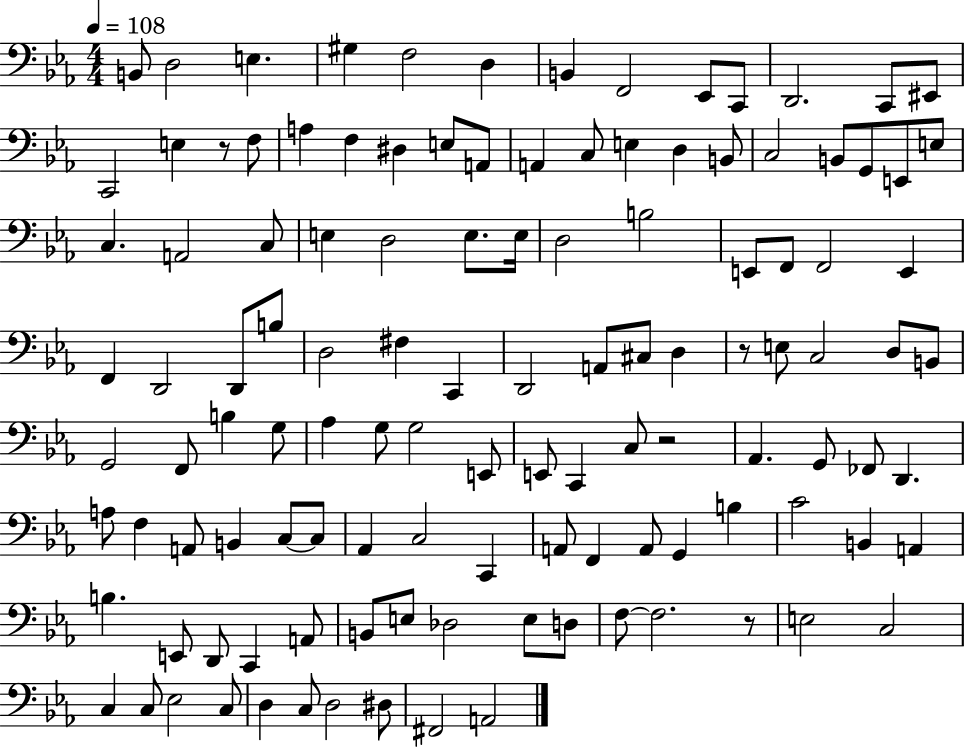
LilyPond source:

{
  \clef bass
  \numericTimeSignature
  \time 4/4
  \key ees \major
  \tempo 4 = 108
  b,8 d2 e4. | gis4 f2 d4 | b,4 f,2 ees,8 c,8 | d,2. c,8 eis,8 | \break c,2 e4 r8 f8 | a4 f4 dis4 e8 a,8 | a,4 c8 e4 d4 b,8 | c2 b,8 g,8 e,8 e8 | \break c4. a,2 c8 | e4 d2 e8. e16 | d2 b2 | e,8 f,8 f,2 e,4 | \break f,4 d,2 d,8 b8 | d2 fis4 c,4 | d,2 a,8 cis8 d4 | r8 e8 c2 d8 b,8 | \break g,2 f,8 b4 g8 | aes4 g8 g2 e,8 | e,8 c,4 c8 r2 | aes,4. g,8 fes,8 d,4. | \break a8 f4 a,8 b,4 c8~ c8 | aes,4 c2 c,4 | a,8 f,4 a,8 g,4 b4 | c'2 b,4 a,4 | \break b4. e,8 d,8 c,4 a,8 | b,8 e8 des2 e8 d8 | f8~ f2. r8 | e2 c2 | \break c4 c8 ees2 c8 | d4 c8 d2 dis8 | fis,2 a,2 | \bar "|."
}